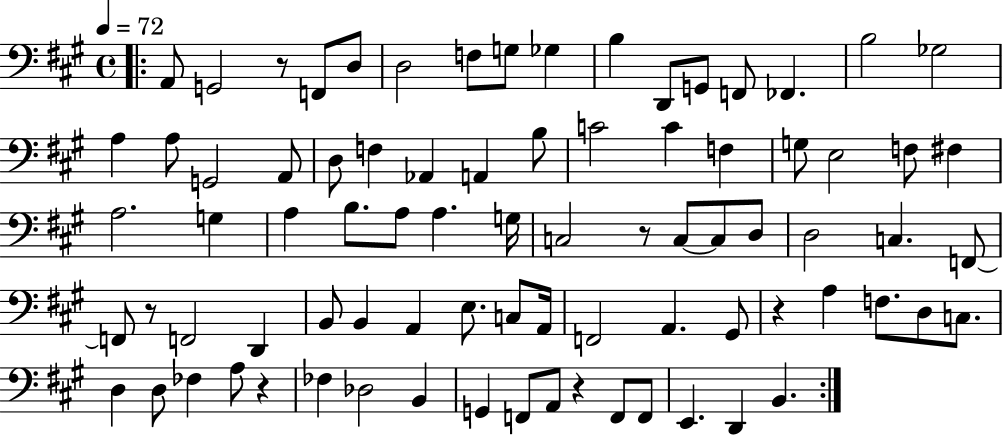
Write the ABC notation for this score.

X:1
T:
M:C
L:1/8
Q:1/4=72
K:A clef=bass
|: A,, =G,,4 z =F,, D, | D,4 =F, =G, _G,2 | B,2 D,, =G,, =F,, _F,,3 | B,4 _G,4 |
A,2 A, =G,,4 A,, | D, =F,2 _A,,2 =A,,2 B, | =C4 =C2 =F,2 | =G, E,4 =F, ^F,2 |
A,6 =G,2 | A,2 B,3/2 A, A,3 =G,/2 | =C,4 z =C,- =C, D, | D,4 =C,3 =F,,- |
=F,, z =F,,4 D,,2 | B,, B,,2 A,,2 E,3/2 =C, A,,/2 | =F,,4 A,,3 G,, | z2 A,2 =F,3/2 D, =C,3/2 |
D,2 D, _F,2 A, z2 | _F,2 _D,4 B,,2 | =G,,2 =F,, A,, z2 =F,, =F,, | E,,3 D,,2 B,,3 :|